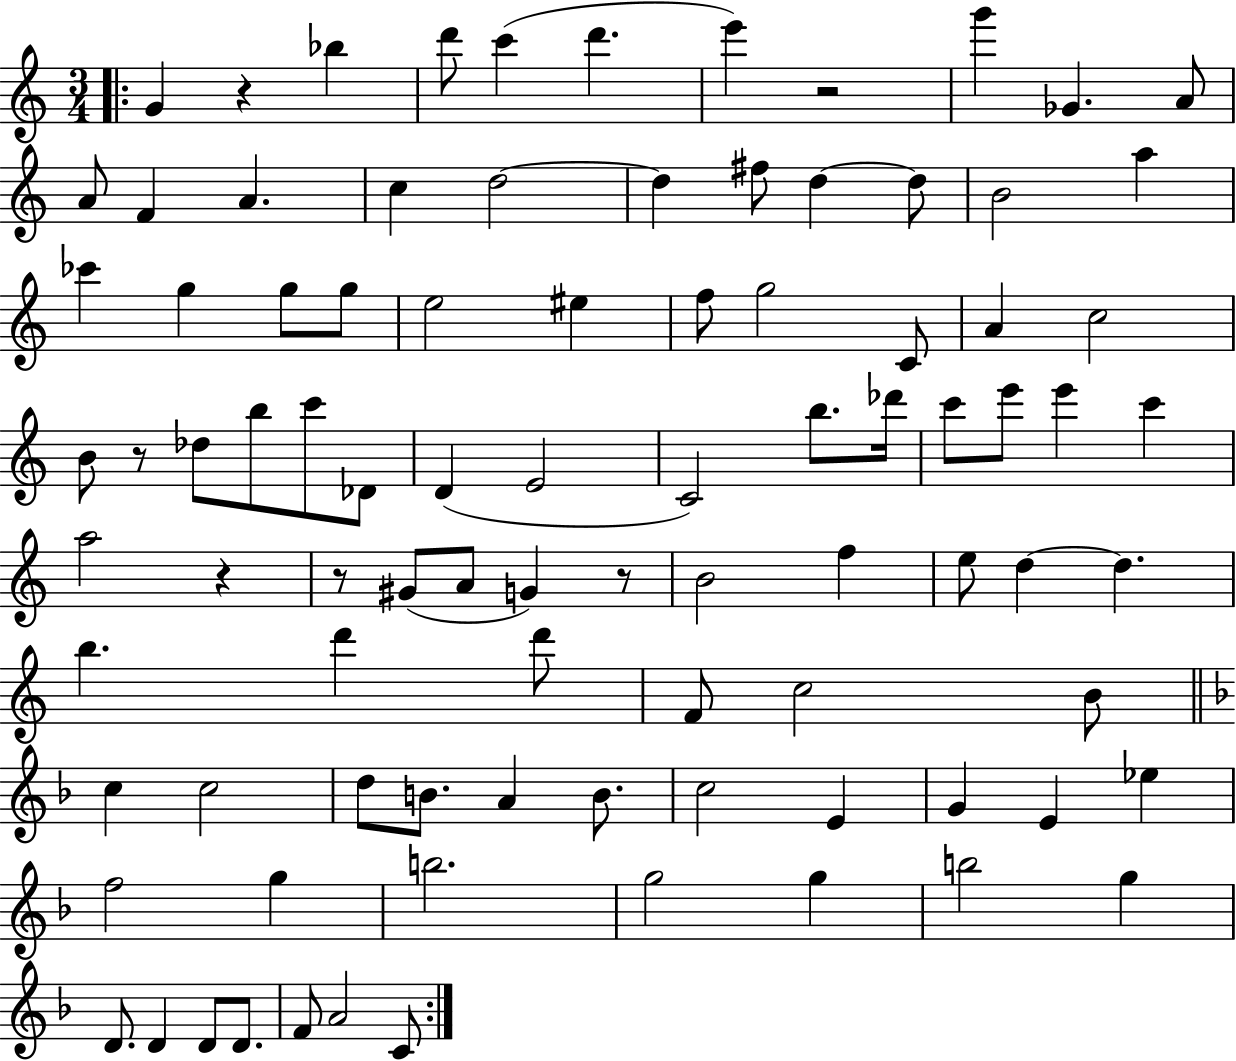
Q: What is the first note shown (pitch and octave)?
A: G4